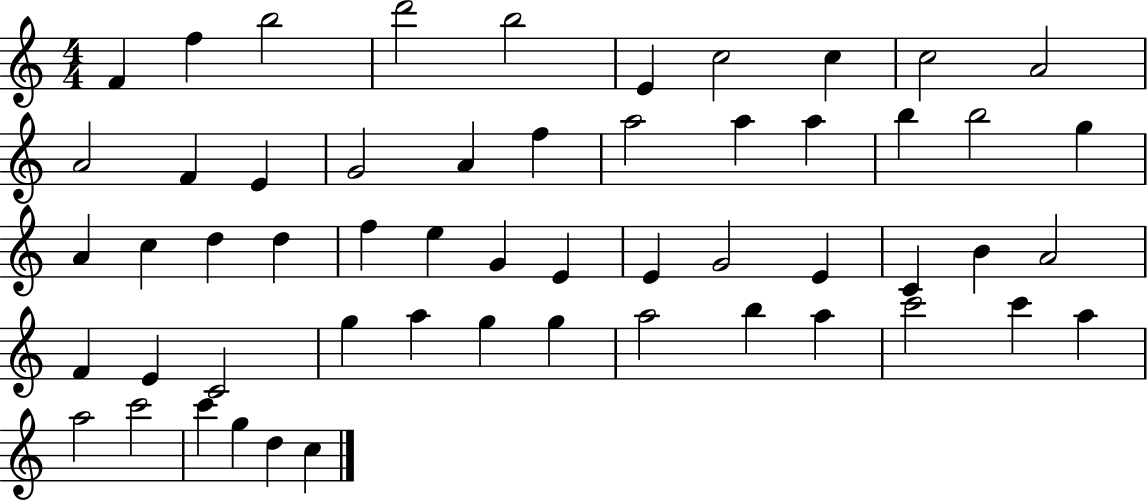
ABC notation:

X:1
T:
M:4/4
L:1/8
K:C
F2 f2 b4 | d'4 b4 | E2 c4 c2 | c4 A4 |
A4 F2 E2 | G4 A2 f2 | a4 a2 a2 | b2 b4 g2 |
A2 c2 d2 d2 | f2 e2 G2 E2 | E2 G4 E2 | C2 B2 A4 |
F2 E2 C4 | g2 a2 g2 g2 | a4 b2 a2 | c'4 c'2 a2 |
a4 c'4 | c'2 g2 d2 c2 |]